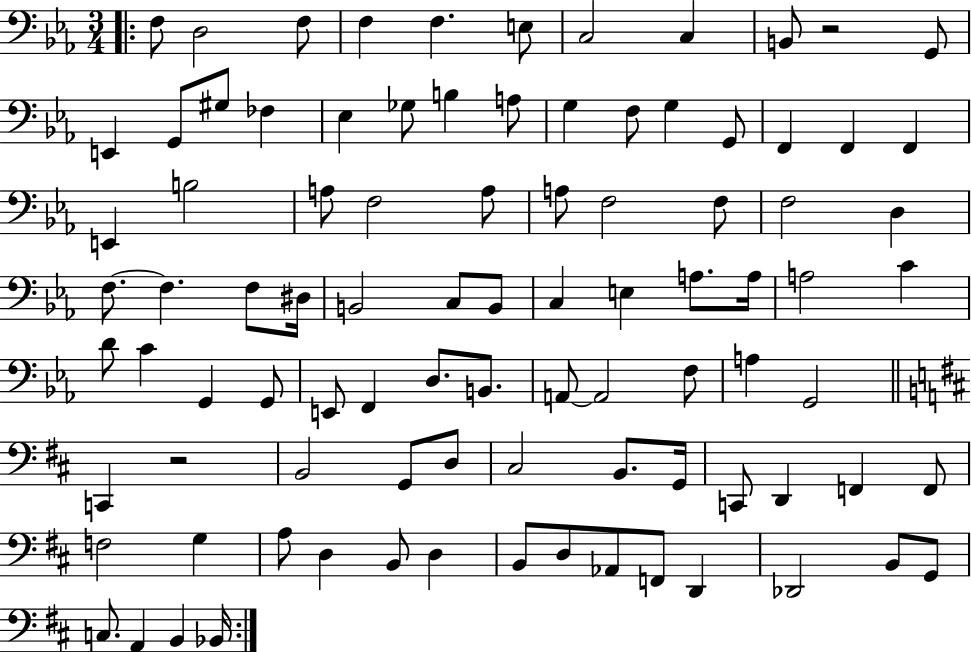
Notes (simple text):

F3/e D3/h F3/e F3/q F3/q. E3/e C3/h C3/q B2/e R/h G2/e E2/q G2/e G#3/e Fb3/q Eb3/q Gb3/e B3/q A3/e G3/q F3/e G3/q G2/e F2/q F2/q F2/q E2/q B3/h A3/e F3/h A3/e A3/e F3/h F3/e F3/h D3/q F3/e. F3/q. F3/e D#3/s B2/h C3/e B2/e C3/q E3/q A3/e. A3/s A3/h C4/q D4/e C4/q G2/q G2/e E2/e F2/q D3/e. B2/e. A2/e A2/h F3/e A3/q G2/h C2/q R/h B2/h G2/e D3/e C#3/h B2/e. G2/s C2/e D2/q F2/q F2/e F3/h G3/q A3/e D3/q B2/e D3/q B2/e D3/e Ab2/e F2/e D2/q Db2/h B2/e G2/e C3/e. A2/q B2/q Bb2/s